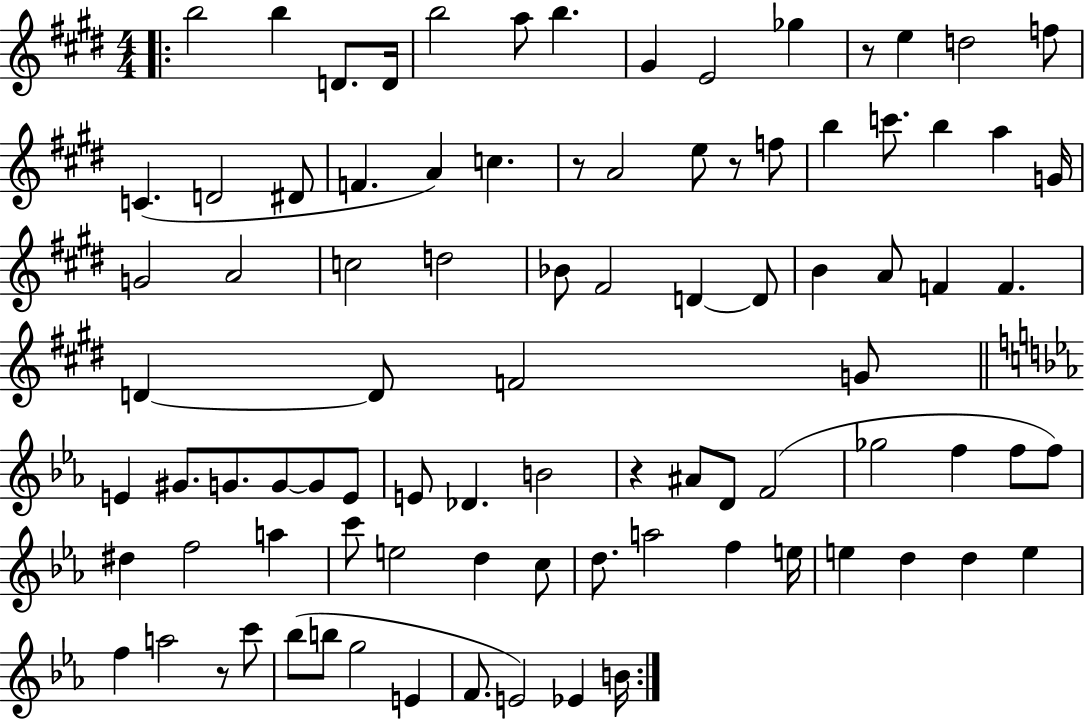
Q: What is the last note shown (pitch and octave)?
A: B4